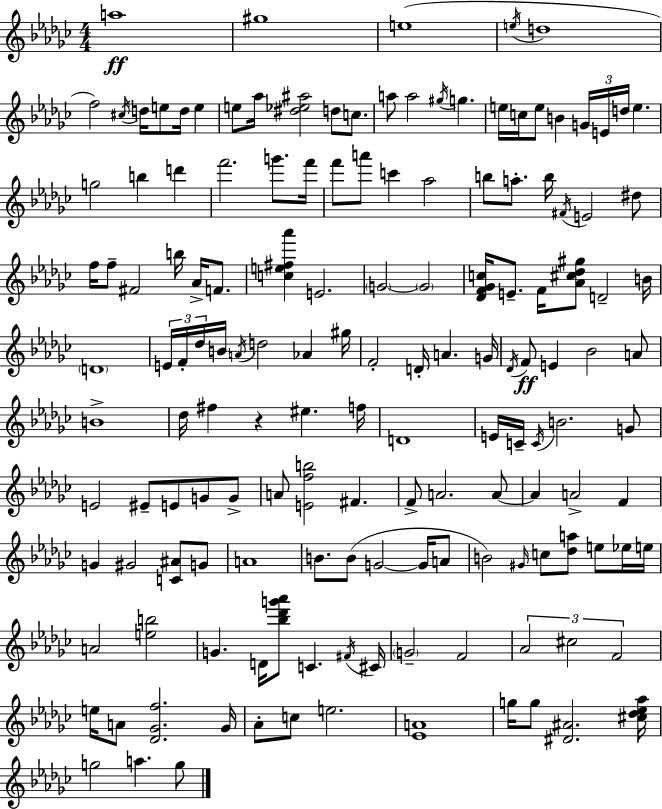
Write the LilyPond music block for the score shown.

{
  \clef treble
  \numericTimeSignature
  \time 4/4
  \key ees \minor
  a''1\ff | gis''1 | e''1( | \acciaccatura { e''16 } d''1 | \break f''2) \acciaccatura { cis''16 } d''16 e''8 d''16 e''4 | e''8 aes''16 <dis'' ees'' ais''>2 d''8 c''8. | a''8 a''2 \acciaccatura { gis''16 } g''4. | e''16 c''16 e''8 b'4 \tuplet 3/2 { g'16 e'16 d''16 } e''4. | \break g''2 b''4 d'''4 | f'''2. g'''8. f'''16 | f'''8 a'''8 c'''4 aes''2 | b''8 a''8.-. b''16 \acciaccatura { fis'16 } e'2 dis''8 | \break f''16 f''8-- fis'2 b''16 aes'16-> f'8. | <c'' e'' fis'' aes'''>4 e'2. | \parenthesize g'2~ \parenthesize g'2 | <des' f' ges' c''>16 e'8.-- f'16 <aes' cis'' des'' gis''>8 d'2-- b'16 | \break \parenthesize d'1 | \tuplet 3/2 { e'16 f'16-. des''16 } b'16 \acciaccatura { a'16 } d''2 aes'4 gis''16 | f'2-. d'16-. a'4. g'16 | \acciaccatura { des'16 } f'8\ff e'4 bes'2 a'8 | \break b'1-> | des''16 fis''4 r4 eis''4. f''16 | d'1 | e'16 c'16-- \acciaccatura { c'16 } b'2. g'8 | \break e'2 eis'8-- e'8 g'8 g'8-> | a'8 <e' f'' b''>2 fis'4. | f'8-> a'2. a'8~ | a'4 a'2-> f'4 | \break g'4 gis'2 <c' ais'>8 g'8 | a'1 | b'8. b'8( g'2~ g'16 a'8 | b'2) \grace { gis'16 } c''8 <des'' a''>8 e''8 ees''16 e''16 | \break a'2 <e'' b''>2 | g'4. d'16 <bes'' des''' g''' aes'''>8 c'4. \acciaccatura { fis'16 } cis'16 | \parenthesize g'2-- f'2 | \tuplet 3/2 { aes'2 cis''2 f'2 } | \break e''16 a'8 <des' ges' f''>2. ges'16 | aes'8-. c''8 e''2. | <ees' a'>1 | g''16 g''8 <dis' ais'>2. <cis'' des'' ees'' aes''>16 | \break g''2 a''4. g''8 | \bar "|."
}